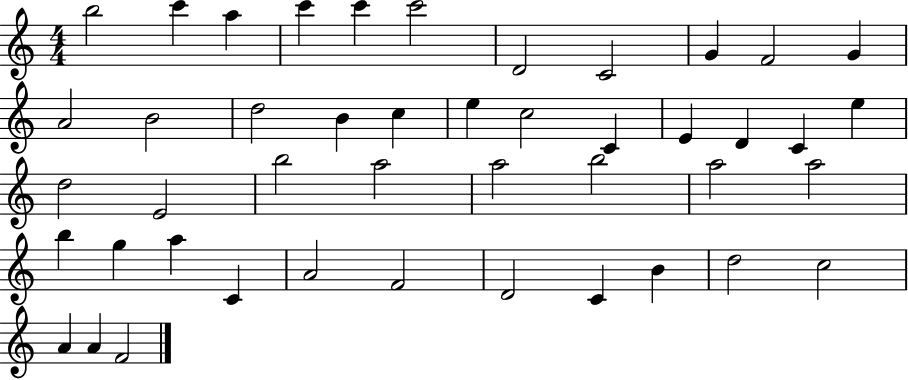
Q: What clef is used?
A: treble